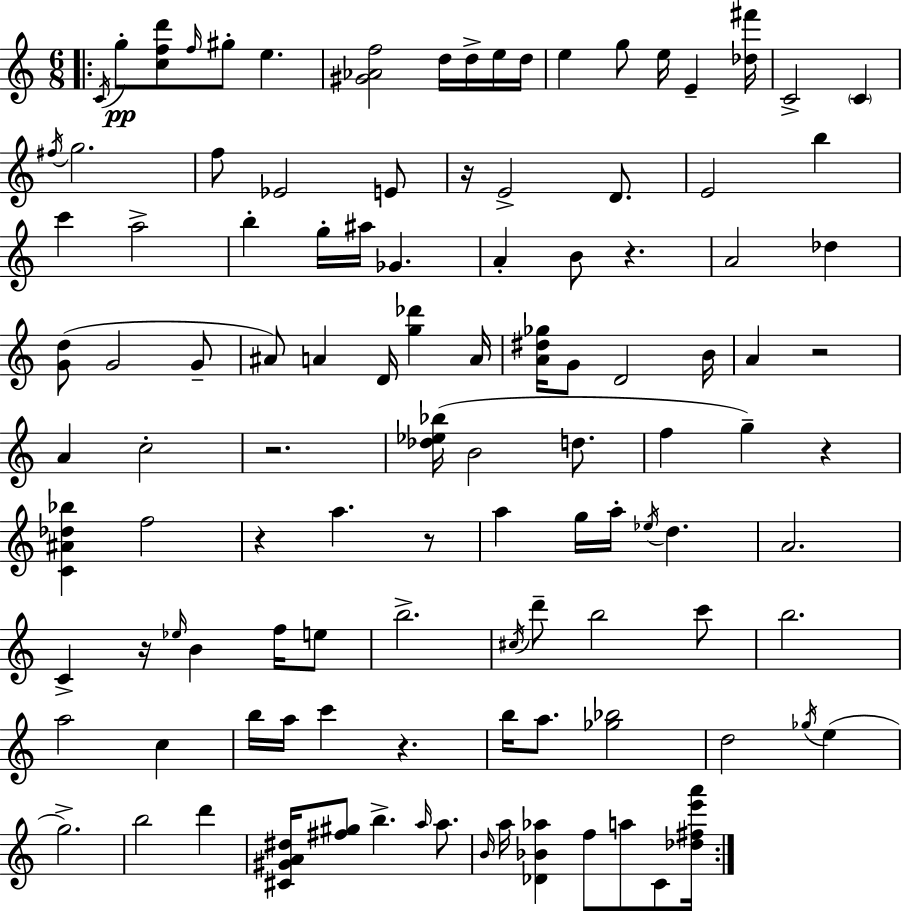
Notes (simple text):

{C4/s} G5/e [C5,F5,D6]/e {F5/s} G#5/e E5/q. [G#4,Ab4,F5]/h D5/s D5/s E5/s D5/s E5/q G5/e E5/s E4/q [Db5,F#6]/s C4/h C4/q {F#5/s} G5/h. F5/e Eb4/h E4/e R/s E4/h D4/e. E4/h B5/q C6/q A5/h B5/q G5/s A#5/s Gb4/q. A4/q B4/e R/q. A4/h Db5/q [G4,D5]/e G4/h G4/e A#4/e A4/q D4/s [G5,Db6]/q A4/s [A4,D#5,Gb5]/s G4/e D4/h B4/s A4/q R/h A4/q C5/h R/h. [Db5,Eb5,Bb5]/s B4/h D5/e. F5/q G5/q R/q [C4,A#4,Db5,Bb5]/q F5/h R/q A5/q. R/e A5/q G5/s A5/s {Eb5/s} D5/q. A4/h. C4/q R/s {Eb5/s} B4/q F5/s E5/e B5/h. {C#5/s} D6/e B5/h C6/e B5/h. A5/h C5/q B5/s A5/s C6/q R/q. B5/s A5/e. [Gb5,Bb5]/h D5/h {Gb5/s} E5/q G5/h. B5/h D6/q [C#4,G#4,A4,D#5]/s [F#5,G#5]/e B5/q. {A5/s} A5/e. {B4/s} A5/s [Db4,Bb4,Ab5]/q F5/e A5/e C4/e [Db5,F#5,E6,A6]/s